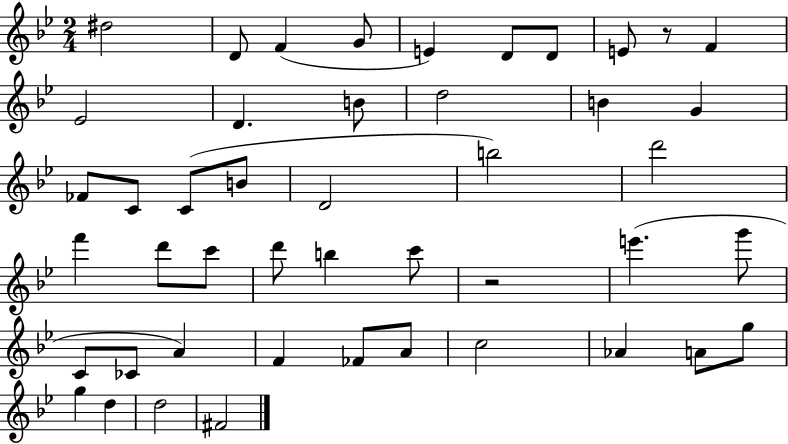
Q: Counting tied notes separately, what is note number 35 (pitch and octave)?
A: Fb4